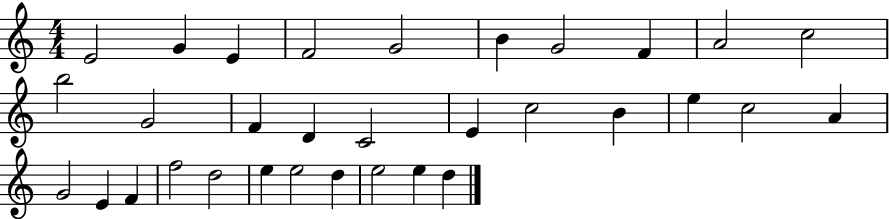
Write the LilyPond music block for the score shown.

{
  \clef treble
  \numericTimeSignature
  \time 4/4
  \key c \major
  e'2 g'4 e'4 | f'2 g'2 | b'4 g'2 f'4 | a'2 c''2 | \break b''2 g'2 | f'4 d'4 c'2 | e'4 c''2 b'4 | e''4 c''2 a'4 | \break g'2 e'4 f'4 | f''2 d''2 | e''4 e''2 d''4 | e''2 e''4 d''4 | \break \bar "|."
}